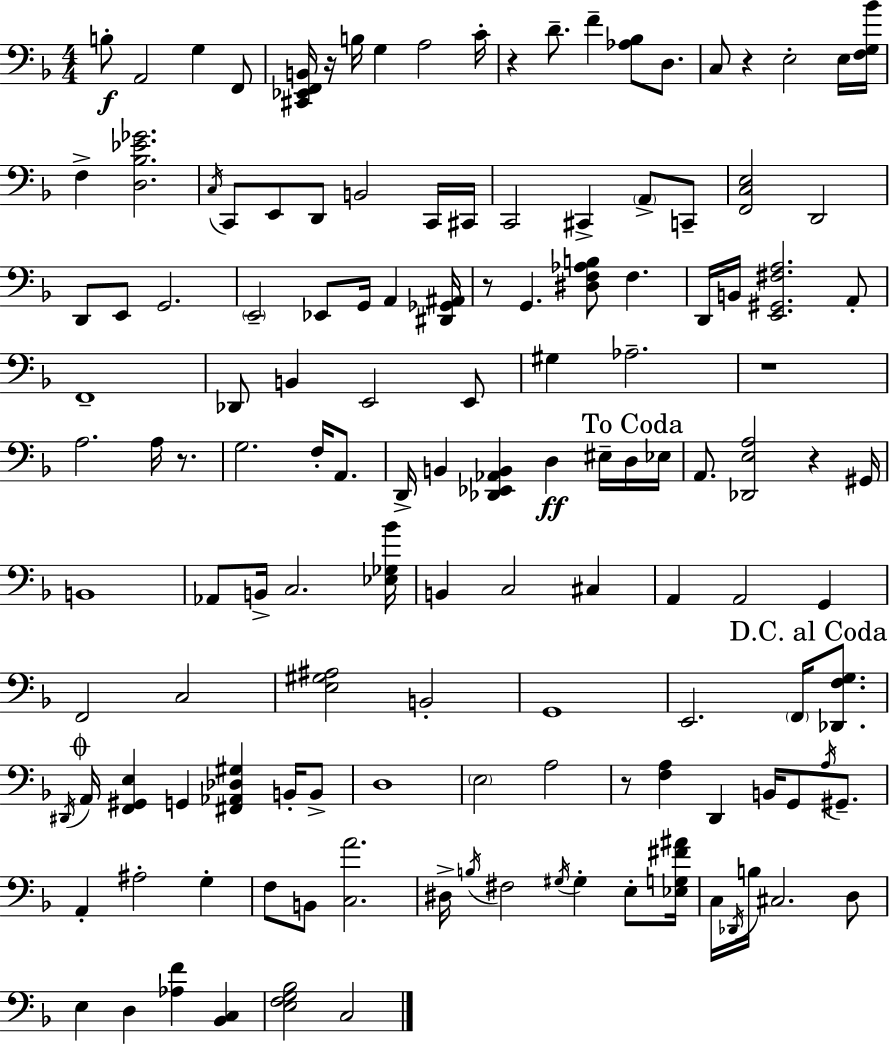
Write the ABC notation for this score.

X:1
T:
M:4/4
L:1/8
K:Dm clef=bass
!f!.=B, A,,4 G,2 F,, | [^C,,_E,,F,,=B,,]/2 z/2 =B,/2 G,2 A,4 .=C/2 | z2 !tenuto!D3/2 !tenuto!F2 [_A,B,] D,3/2 | C, z2 .E,4 E,/2 [F,G,B]/2 |
!accent!F,2 [D,B,_E_G]6 | {/C,/2} C,, E,, D,, =B,,4 C,,/2 ^C,,/2 | C,,4 !accent!^C,,2 !accent!A,, !tenuto!=C,, | [F,,C,E,]4 D,,4 |
D,, E,, G,,6 | !tenuto!E,,4 _E,, G,,/2 A,,2 [^D,,_G,,^A,,]/2 | z G,,3 [^D,F,_A,=B,] F,3 | D,,/2 =B,,/2 [E,,^G,,^F,A,]6 .A,, |
!tenuto!F,,8 | _D,, =B,,2 E,,4 E,, | ^G,2 !tenuto!_A,6 | z8 |
A,6 A,/2 z3/2 | G,6 .F,/2 A,,3/2 | !accent!D,,/2 =B,,2 [_D,,_E,,_A,,=B,,]2 !ff!=D,2 !tenuto!^E,/2 =D,/2 _E,/2 "^To Coda"| A,,3/2 [_D,,E,A,]4 z2 ^G,,/2 |
=B,,8 | _A,, !accent!=B,,/2 C,6 [_E,_G,_B]/2 | =B,,2 C,4 ^C,2 | A,,2 A,,4 G,,2 |
F,,4 C,4 | [E,^G,^A,]4 .=B,,4 | G,,8 | E,,6 F,,/2 [_D,,F,G,]3/2 "^D.C. al Coda"|
{/^D,,/2} !coda!A,,/2 [F,,^G,,E,]2 =G,,2 [^F,,_A,,_D,^G,]2 .=B,,/2 !accent!=B,, | D,8 | E,4 A,4 | z [F,A,]2 D,,2 =B,,/2 G,, {/A,/2} !tenuto!^G,,3/2 |
.A,,2 .^A,4 .G,2 | F, =B,, [C,A]6 | !accent!^D,/2 {/=B,/2} ^F,4 {/^G,/2} .^G,2 .E, [_E,=G,^F^A]/2 | C,/2 {/_D,,/2} =B,/2 ^C,6 =D, |
E,2 D,2 [_A,F]2 [B,,C,]2 | [E,F,G,B,]4 C,4 |]